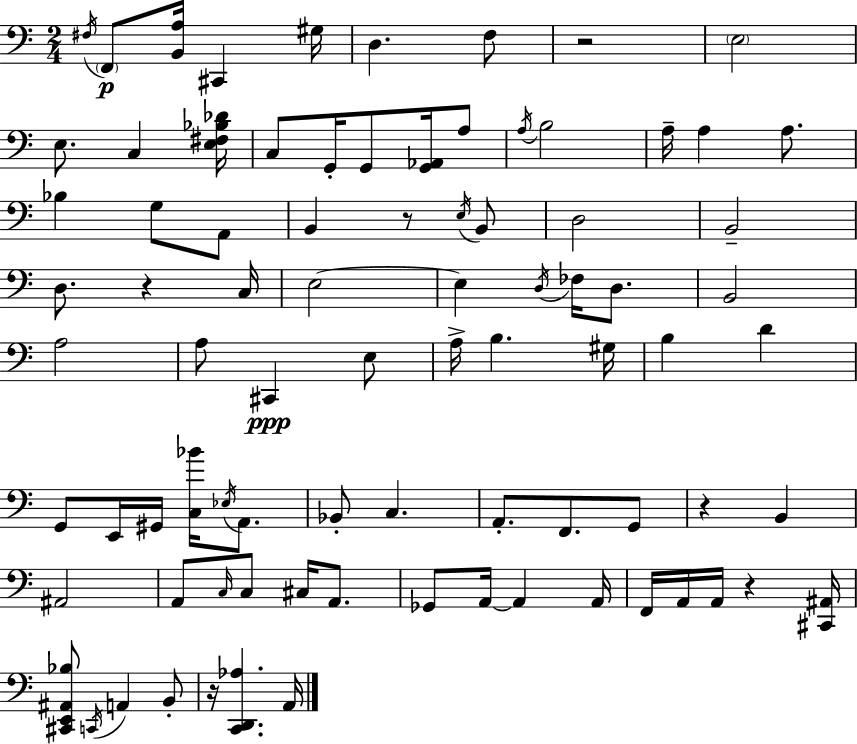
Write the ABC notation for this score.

X:1
T:
M:2/4
L:1/8
K:Am clef=bass
{/^F,/2} !p!=F,, [B,,A,]/2 ^C,,2 ^G,/2 | D,3 F, | z4 | E,4 |
E,3/2 C,2 [E,^F,_B,_D]/2 | C, .G,,/2 G,, [G,,_A,,]/2 =A, | {/A,/2} B,4 | !tenuto!A,/2 A,2 A,3/2 |
_B,2 G, A,, | B,,2 z {/E,/2} B,, | D,4 | !tenuto!B,,4 |
D,3/2 z2 C,/2 | E,4- | E,2 {/D,/2} _F,/2 D,3/2 | B,,4 |
A,4 | A, !ppp!^C,,2 E, | !accent!A,/2 B,3 ^G,/2 | B,2 D2 |
G,, E,,/2 ^G,,/2 [C,_B]/2 {/_E,/2} A,,3/2 | ._B,, C,3 | .A,,3/2 F,,3/2 G,, | z2 B,,2 |
^A,,4 | A,, {C,/2} C, ^C,/2 A,,3/2 | _G,, A,,/2- A,,2 A,,/2 | F,,/2 A,,/2 A,,/2 z2 [^C,,^A,,]/2 |
[^C,,E,,^A,,_B,] {/=C,,/2} =A,,2 .=B,, | z/2 [C,,D,,_A,]3 =A,,/2 |]